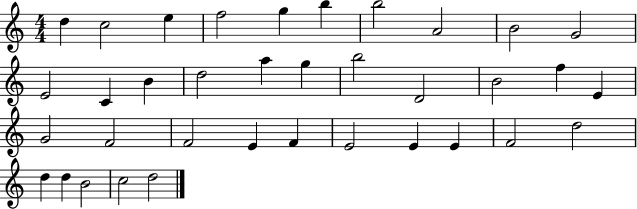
X:1
T:
M:4/4
L:1/8
K:C
d2 c4 e2 | f4 g2 b2 | b4 A4 | B4 G4 |
E4 C2 B2 | d4 a2 g2 | b4 D4 | B4 f2 E2 |
G4 F4 | F4 E2 F2 | E4 E2 E2 | F4 d4 |
d2 d2 B4 | c4 d4 |]